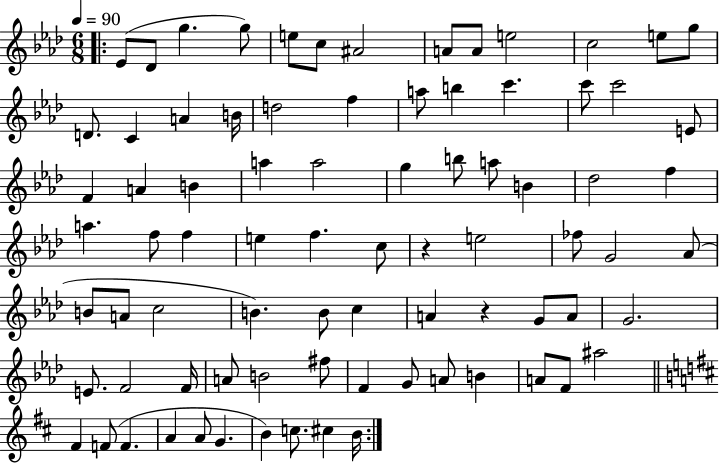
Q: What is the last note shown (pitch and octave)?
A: B4